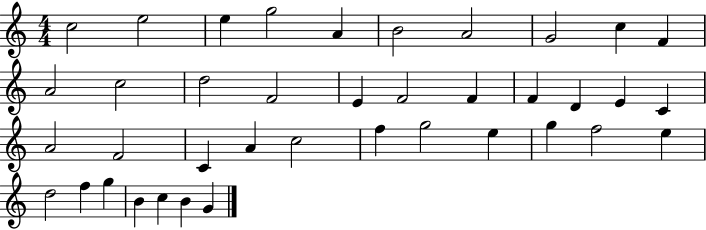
{
  \clef treble
  \numericTimeSignature
  \time 4/4
  \key c \major
  c''2 e''2 | e''4 g''2 a'4 | b'2 a'2 | g'2 c''4 f'4 | \break a'2 c''2 | d''2 f'2 | e'4 f'2 f'4 | f'4 d'4 e'4 c'4 | \break a'2 f'2 | c'4 a'4 c''2 | f''4 g''2 e''4 | g''4 f''2 e''4 | \break d''2 f''4 g''4 | b'4 c''4 b'4 g'4 | \bar "|."
}